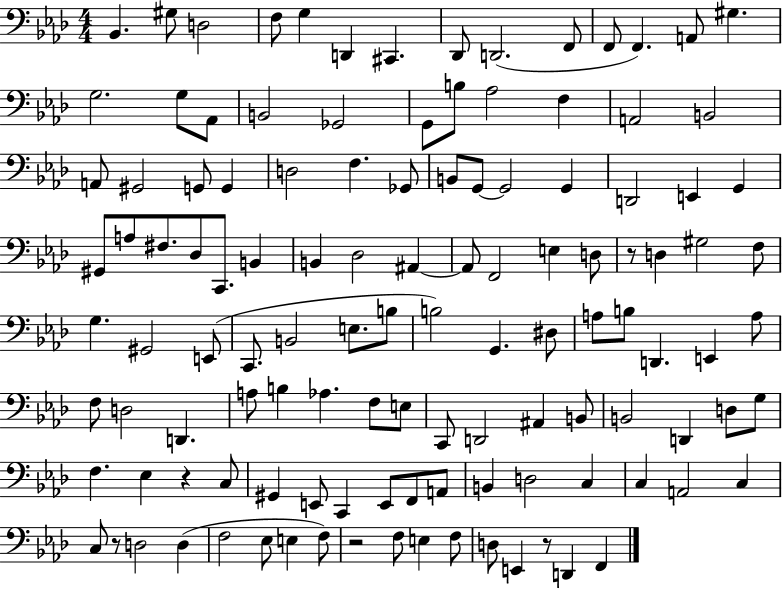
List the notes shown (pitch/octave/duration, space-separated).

Bb2/q. G#3/e D3/h F3/e G3/q D2/q C#2/q. Db2/e D2/h. F2/e F2/e F2/q. A2/e G#3/q. G3/h. G3/e Ab2/e B2/h Gb2/h G2/e B3/e Ab3/h F3/q A2/h B2/h A2/e G#2/h G2/e G2/q D3/h F3/q. Gb2/e B2/e G2/e G2/h G2/q D2/h E2/q G2/q G#2/e A3/e F#3/e. Db3/e C2/e. B2/q B2/q Db3/h A#2/q A#2/e F2/h E3/q D3/e R/e D3/q G#3/h F3/e G3/q. G#2/h E2/e C2/e. B2/h E3/e. B3/e B3/h G2/q. D#3/e A3/e B3/e D2/q. E2/q A3/e F3/e D3/h D2/q. A3/e B3/q Ab3/q. F3/e E3/e C2/e D2/h A#2/q B2/e B2/h D2/q D3/e G3/e F3/q. Eb3/q R/q C3/e G#2/q E2/e C2/q E2/e F2/e A2/e B2/q D3/h C3/q C3/q A2/h C3/q C3/e R/e D3/h D3/q F3/h Eb3/e E3/q F3/e R/h F3/e E3/q F3/e D3/e E2/q R/e D2/q F2/q